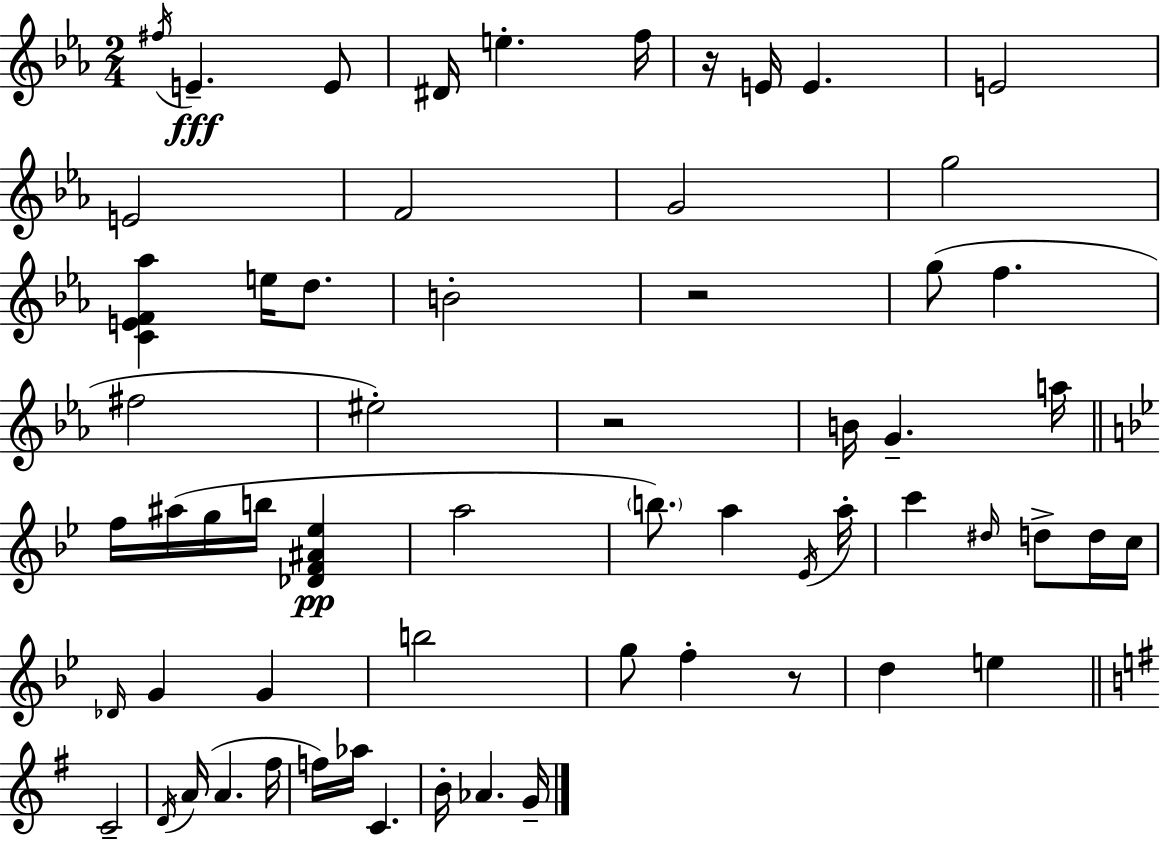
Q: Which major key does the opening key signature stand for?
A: Eb major